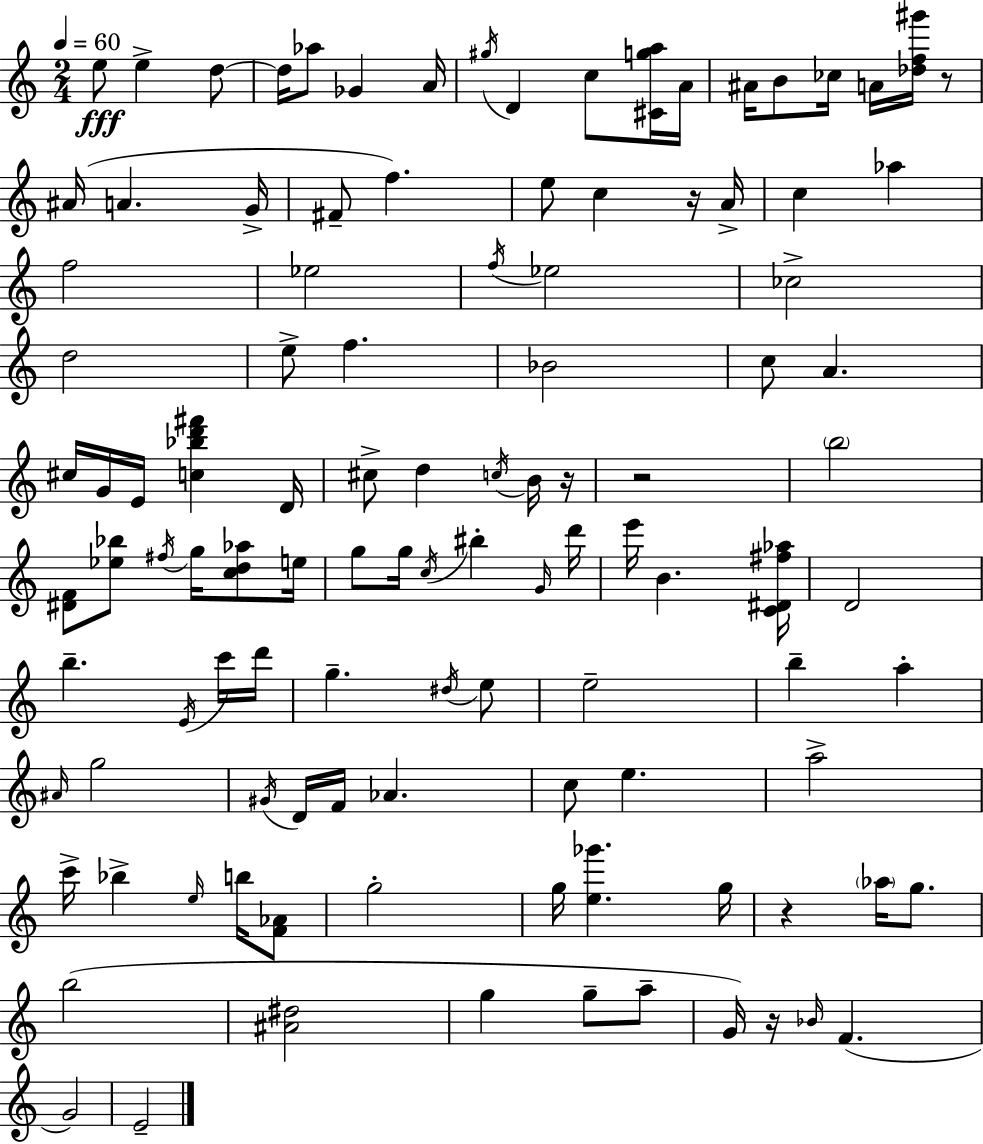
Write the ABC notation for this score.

X:1
T:
M:2/4
L:1/8
Q:1/4=60
K:C
!fff!e !accent!e2 d- | d/2 _a _G2 =A/2 | {/^g/2} D2 c [^C=ga]/2 A/2 | ^A/2 B _c/2 =A/2 [_df^g']/2 z |
(^A/2 =A3 !accent!G/2 | !tenuto!^F =f3) | e c2 z/2 !accent!A/2 | c2 _a2 |
f4 | _e4 | {/f/2} _e4 | !accent!_c4 |
d4 | !accent!e f3 | _B4 | c A3 |
^c/2 G/2 E/2 [=c_bd'^f']2 D/2 | !accent!^c d2 {/=c/2} B/2 z/2 | z4 | b4 |
[^DF] [_e_b] {/^f/2} g/2 [c=d_a] =e/2 | g g/2 {/c/2} .^b2 {G/2} d'/2 | e'/2 B3 [C^D^f_a]/2 | D4 |
!tenuto!b3 {/E/2} c'/2 d'/2 | !tenuto!g3 {/^d/2} e | !tenuto!e4 | !tenuto!b2 .a2 |
{^A/2} g4 | {/^G/2} D/2 F/2 _A3 | c e3 | !accent!a4 |
!accent!c'/2 !accent!_b2 {e/2} =b/2 [F_A] | .g4 | g/2 [e_g']3 =g/2 | z2 _a/2 g3/2 |
(b4 | [^A^d]4 | g2 !tenuto!g !tenuto!a | G/2) z/2 {_B/2} (F3 |
G4) | !tenuto!E4 |]